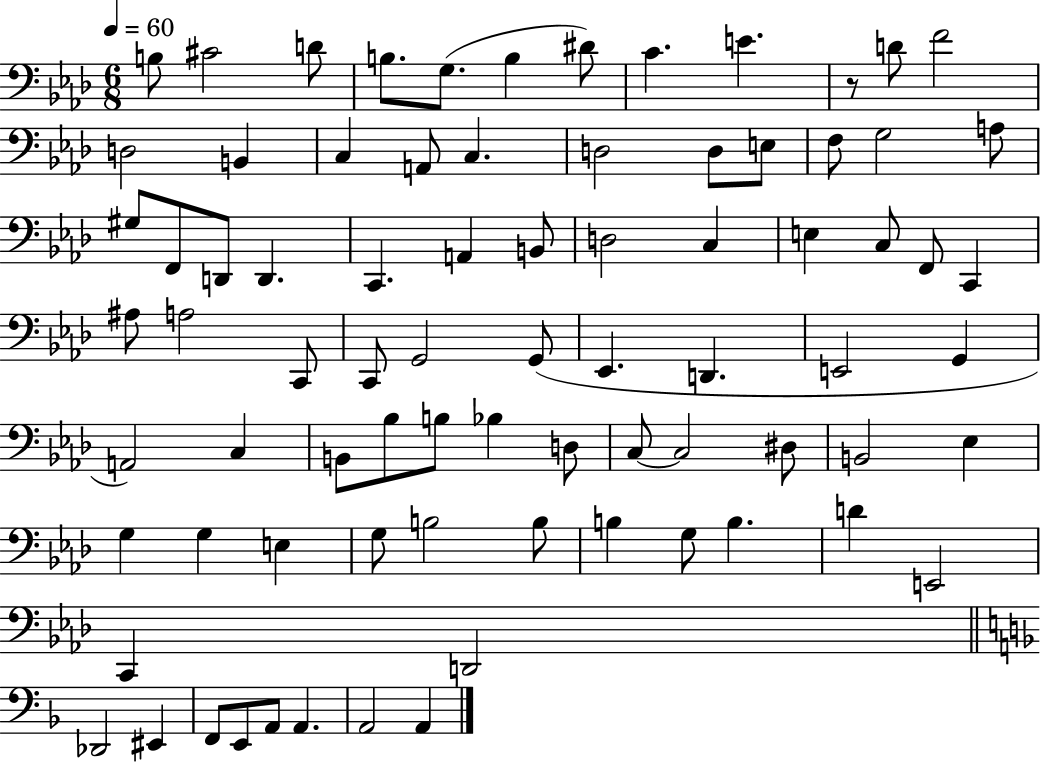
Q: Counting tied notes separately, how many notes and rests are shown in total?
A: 79